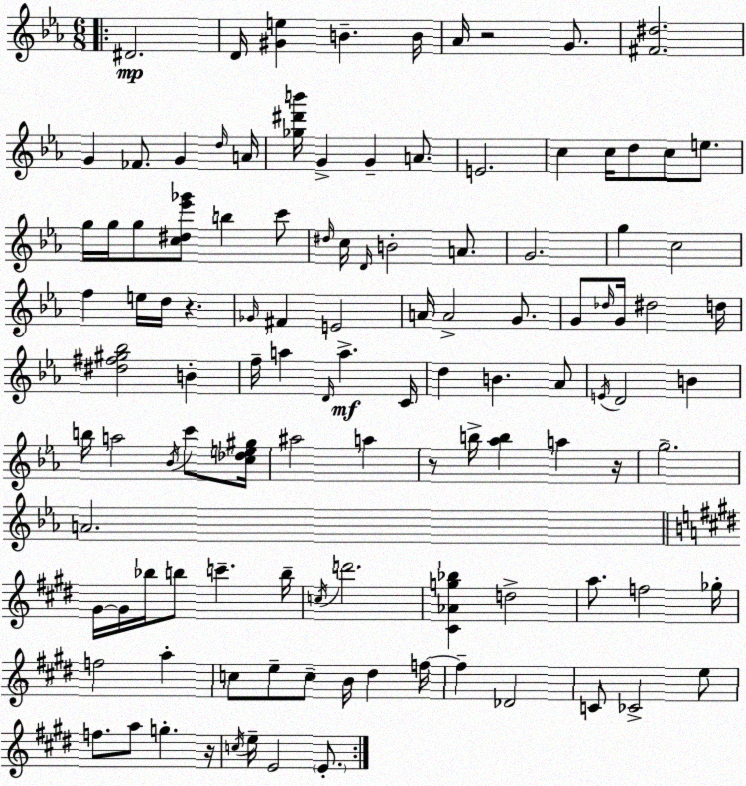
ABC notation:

X:1
T:
M:6/8
L:1/8
K:Cm
|: !mp!^D6 | D/2 [^G=e]2 !tenuto!=B3 =B/2 | A/2 z4 G3/2 | [^F^d]6 |
G2 _F3/2 G2 {d/2} =A/2 | [_g^d'=b']/2 !accent!=G2 !tenuto!=G2 =A3/2 | =E6 | c2 c/2 d c =e3/2 |
g/2 g/2 g [c^de'_g'] =b2 c' | {^d/2} c/2 {=D/2} .=B4 =A3/2 | G6 | g2 c4 |
f2 =e/2 d/2 z3 | {_G/2} ^F2 =E4 | =A/2 !accent!=A4 G3/2 | G {_d/2} G/2 ^d4 =d/2 |
[^d^f^gb]4 .=B2 | !tenuto!f/2 =a2 {D/2} !mf!!accent!=a3 C/2 | d2 =B3 A | {/=E/2} D4 =B2 |
=b/2 =a4 {/_B/2} c' [c_d=e^g]/2 | ^a4 =a2 | z !accent!=b/2 [a=b]2 =a2 z/2 | !tenuto!g6 |
=A6 ||
K:E
G/2- G/2 _b/2 =b !tenuto!=c'3 !tenuto!=b/2 | {/=c/2} =d'6 | [C_A=g_b]2 !accent!=d4 | a3/2 =f4 ._g/2 |
=f4 .a2 | =c !tenuto!e !tenuto!=c B/2 d2 =f/2- | !tenuto!=f2 _D4 | =C !accent!_C4 e |
=f3/2 a .=g3 z/2 | {/=c/2} !tenuto!e/2 E4 .E3/2 :|